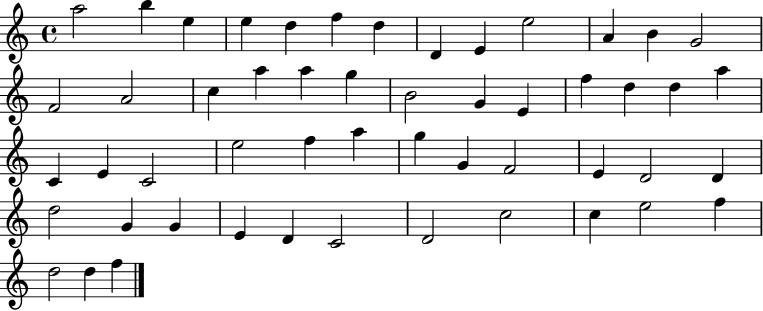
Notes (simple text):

A5/h B5/q E5/q E5/q D5/q F5/q D5/q D4/q E4/q E5/h A4/q B4/q G4/h F4/h A4/h C5/q A5/q A5/q G5/q B4/h G4/q E4/q F5/q D5/q D5/q A5/q C4/q E4/q C4/h E5/h F5/q A5/q G5/q G4/q F4/h E4/q D4/h D4/q D5/h G4/q G4/q E4/q D4/q C4/h D4/h C5/h C5/q E5/h F5/q D5/h D5/q F5/q